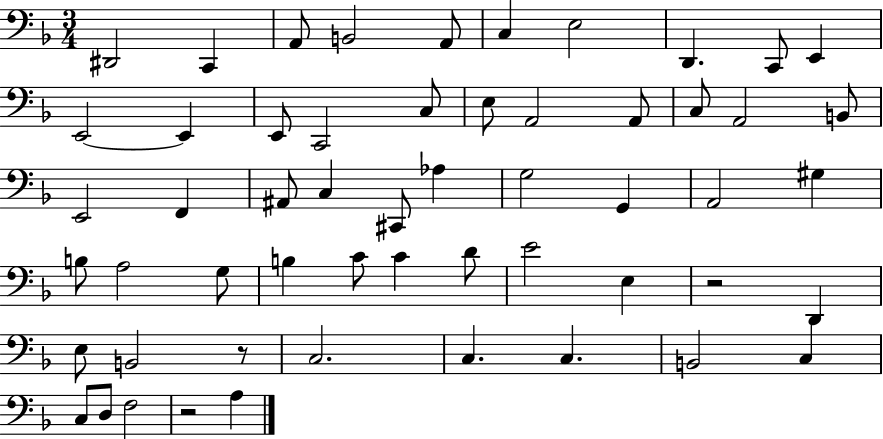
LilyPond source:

{
  \clef bass
  \numericTimeSignature
  \time 3/4
  \key f \major
  dis,2 c,4 | a,8 b,2 a,8 | c4 e2 | d,4. c,8 e,4 | \break e,2~ e,4 | e,8 c,2 c8 | e8 a,2 a,8 | c8 a,2 b,8 | \break e,2 f,4 | ais,8 c4 cis,8 aes4 | g2 g,4 | a,2 gis4 | \break b8 a2 g8 | b4 c'8 c'4 d'8 | e'2 e4 | r2 d,4 | \break e8 b,2 r8 | c2. | c4. c4. | b,2 c4 | \break c8 d8 f2 | r2 a4 | \bar "|."
}